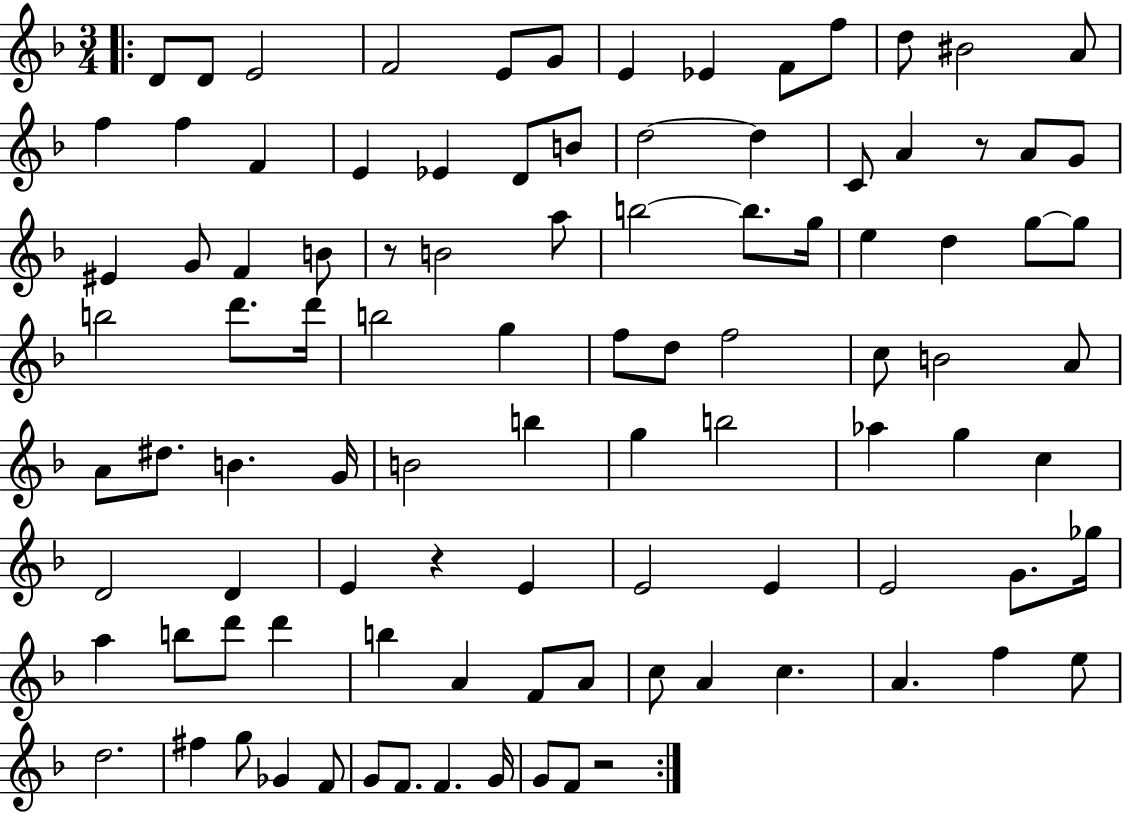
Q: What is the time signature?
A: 3/4